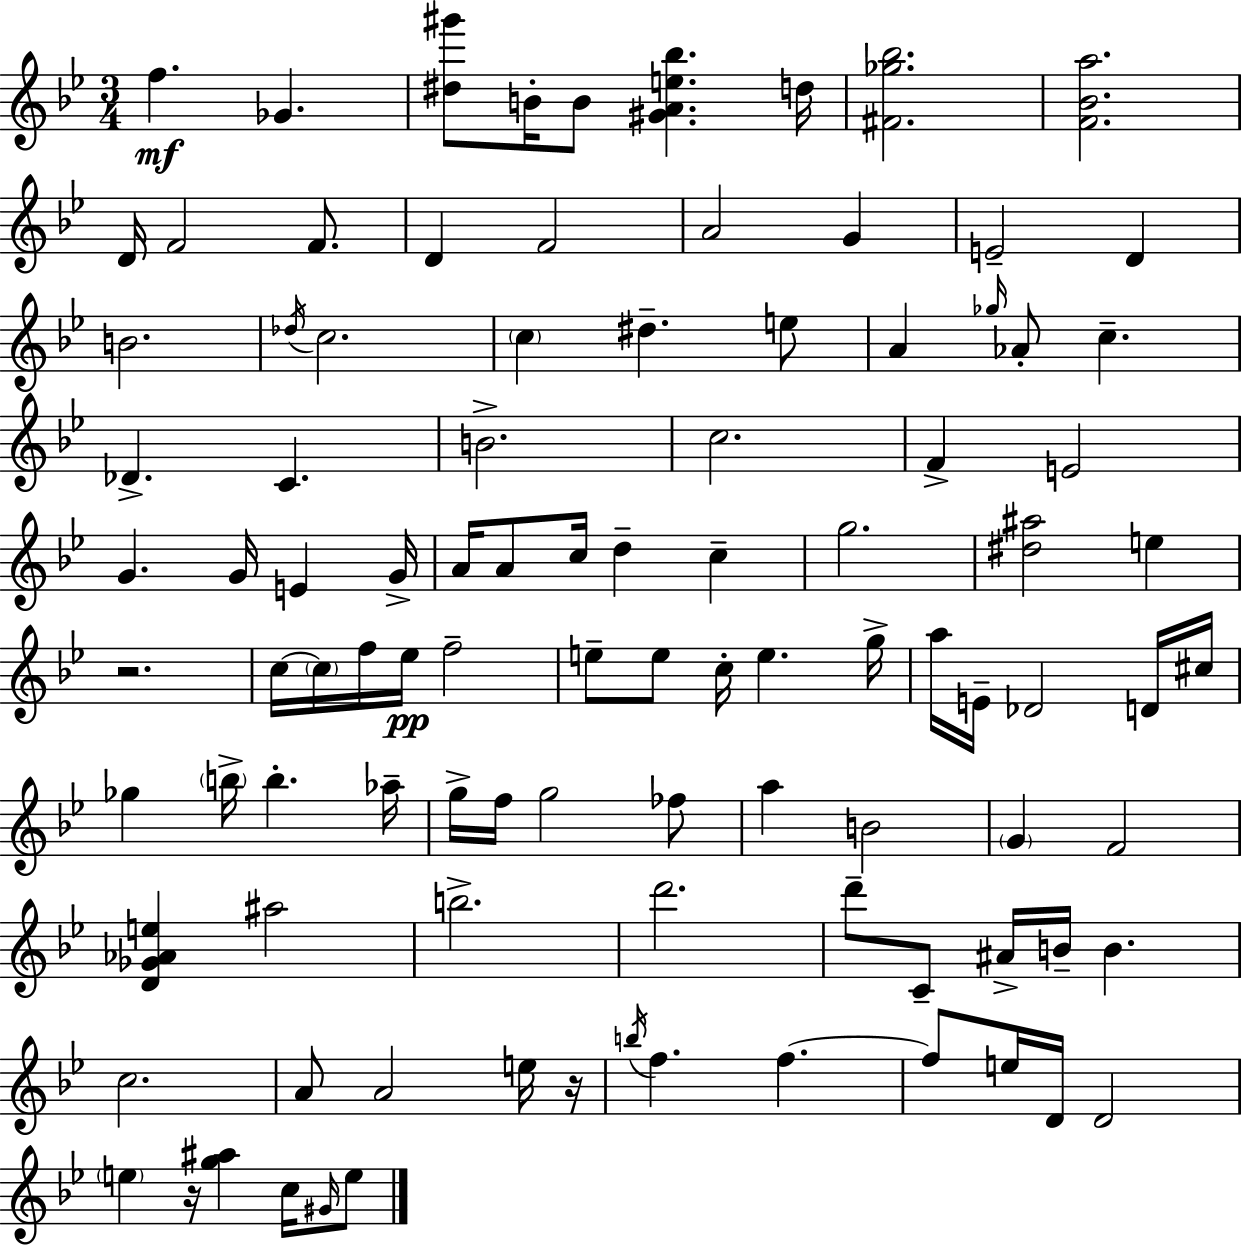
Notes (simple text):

F5/q. Gb4/q. [D#5,G#6]/e B4/s B4/e [G#4,A4,E5,Bb5]/q. D5/s [F#4,Gb5,Bb5]/h. [F4,Bb4,A5]/h. D4/s F4/h F4/e. D4/q F4/h A4/h G4/q E4/h D4/q B4/h. {Db5/s} C5/h. C5/q D#5/q. E5/e A4/q {Gb5/s} Ab4/e C5/q. Db4/q. C4/q. B4/h. C5/h. F4/q E4/h G4/q. G4/s E4/q G4/s A4/s A4/e C5/s D5/q C5/q G5/h. [D#5,A#5]/h E5/q R/h. C5/s C5/s F5/s Eb5/s F5/h E5/e E5/e C5/s E5/q. G5/s A5/s E4/s Db4/h D4/s C#5/s Gb5/q B5/s B5/q. Ab5/s G5/s F5/s G5/h Fb5/e A5/q B4/h G4/q F4/h [D4,Gb4,Ab4,E5]/q A#5/h B5/h. D6/h. D6/e C4/e A#4/s B4/s B4/q. C5/h. A4/e A4/h E5/s R/s {B5/s} F5/q. F5/q. F5/e E5/s D4/s D4/h E5/q R/s [G5,A#5]/q C5/s {G#4/s} E5/e